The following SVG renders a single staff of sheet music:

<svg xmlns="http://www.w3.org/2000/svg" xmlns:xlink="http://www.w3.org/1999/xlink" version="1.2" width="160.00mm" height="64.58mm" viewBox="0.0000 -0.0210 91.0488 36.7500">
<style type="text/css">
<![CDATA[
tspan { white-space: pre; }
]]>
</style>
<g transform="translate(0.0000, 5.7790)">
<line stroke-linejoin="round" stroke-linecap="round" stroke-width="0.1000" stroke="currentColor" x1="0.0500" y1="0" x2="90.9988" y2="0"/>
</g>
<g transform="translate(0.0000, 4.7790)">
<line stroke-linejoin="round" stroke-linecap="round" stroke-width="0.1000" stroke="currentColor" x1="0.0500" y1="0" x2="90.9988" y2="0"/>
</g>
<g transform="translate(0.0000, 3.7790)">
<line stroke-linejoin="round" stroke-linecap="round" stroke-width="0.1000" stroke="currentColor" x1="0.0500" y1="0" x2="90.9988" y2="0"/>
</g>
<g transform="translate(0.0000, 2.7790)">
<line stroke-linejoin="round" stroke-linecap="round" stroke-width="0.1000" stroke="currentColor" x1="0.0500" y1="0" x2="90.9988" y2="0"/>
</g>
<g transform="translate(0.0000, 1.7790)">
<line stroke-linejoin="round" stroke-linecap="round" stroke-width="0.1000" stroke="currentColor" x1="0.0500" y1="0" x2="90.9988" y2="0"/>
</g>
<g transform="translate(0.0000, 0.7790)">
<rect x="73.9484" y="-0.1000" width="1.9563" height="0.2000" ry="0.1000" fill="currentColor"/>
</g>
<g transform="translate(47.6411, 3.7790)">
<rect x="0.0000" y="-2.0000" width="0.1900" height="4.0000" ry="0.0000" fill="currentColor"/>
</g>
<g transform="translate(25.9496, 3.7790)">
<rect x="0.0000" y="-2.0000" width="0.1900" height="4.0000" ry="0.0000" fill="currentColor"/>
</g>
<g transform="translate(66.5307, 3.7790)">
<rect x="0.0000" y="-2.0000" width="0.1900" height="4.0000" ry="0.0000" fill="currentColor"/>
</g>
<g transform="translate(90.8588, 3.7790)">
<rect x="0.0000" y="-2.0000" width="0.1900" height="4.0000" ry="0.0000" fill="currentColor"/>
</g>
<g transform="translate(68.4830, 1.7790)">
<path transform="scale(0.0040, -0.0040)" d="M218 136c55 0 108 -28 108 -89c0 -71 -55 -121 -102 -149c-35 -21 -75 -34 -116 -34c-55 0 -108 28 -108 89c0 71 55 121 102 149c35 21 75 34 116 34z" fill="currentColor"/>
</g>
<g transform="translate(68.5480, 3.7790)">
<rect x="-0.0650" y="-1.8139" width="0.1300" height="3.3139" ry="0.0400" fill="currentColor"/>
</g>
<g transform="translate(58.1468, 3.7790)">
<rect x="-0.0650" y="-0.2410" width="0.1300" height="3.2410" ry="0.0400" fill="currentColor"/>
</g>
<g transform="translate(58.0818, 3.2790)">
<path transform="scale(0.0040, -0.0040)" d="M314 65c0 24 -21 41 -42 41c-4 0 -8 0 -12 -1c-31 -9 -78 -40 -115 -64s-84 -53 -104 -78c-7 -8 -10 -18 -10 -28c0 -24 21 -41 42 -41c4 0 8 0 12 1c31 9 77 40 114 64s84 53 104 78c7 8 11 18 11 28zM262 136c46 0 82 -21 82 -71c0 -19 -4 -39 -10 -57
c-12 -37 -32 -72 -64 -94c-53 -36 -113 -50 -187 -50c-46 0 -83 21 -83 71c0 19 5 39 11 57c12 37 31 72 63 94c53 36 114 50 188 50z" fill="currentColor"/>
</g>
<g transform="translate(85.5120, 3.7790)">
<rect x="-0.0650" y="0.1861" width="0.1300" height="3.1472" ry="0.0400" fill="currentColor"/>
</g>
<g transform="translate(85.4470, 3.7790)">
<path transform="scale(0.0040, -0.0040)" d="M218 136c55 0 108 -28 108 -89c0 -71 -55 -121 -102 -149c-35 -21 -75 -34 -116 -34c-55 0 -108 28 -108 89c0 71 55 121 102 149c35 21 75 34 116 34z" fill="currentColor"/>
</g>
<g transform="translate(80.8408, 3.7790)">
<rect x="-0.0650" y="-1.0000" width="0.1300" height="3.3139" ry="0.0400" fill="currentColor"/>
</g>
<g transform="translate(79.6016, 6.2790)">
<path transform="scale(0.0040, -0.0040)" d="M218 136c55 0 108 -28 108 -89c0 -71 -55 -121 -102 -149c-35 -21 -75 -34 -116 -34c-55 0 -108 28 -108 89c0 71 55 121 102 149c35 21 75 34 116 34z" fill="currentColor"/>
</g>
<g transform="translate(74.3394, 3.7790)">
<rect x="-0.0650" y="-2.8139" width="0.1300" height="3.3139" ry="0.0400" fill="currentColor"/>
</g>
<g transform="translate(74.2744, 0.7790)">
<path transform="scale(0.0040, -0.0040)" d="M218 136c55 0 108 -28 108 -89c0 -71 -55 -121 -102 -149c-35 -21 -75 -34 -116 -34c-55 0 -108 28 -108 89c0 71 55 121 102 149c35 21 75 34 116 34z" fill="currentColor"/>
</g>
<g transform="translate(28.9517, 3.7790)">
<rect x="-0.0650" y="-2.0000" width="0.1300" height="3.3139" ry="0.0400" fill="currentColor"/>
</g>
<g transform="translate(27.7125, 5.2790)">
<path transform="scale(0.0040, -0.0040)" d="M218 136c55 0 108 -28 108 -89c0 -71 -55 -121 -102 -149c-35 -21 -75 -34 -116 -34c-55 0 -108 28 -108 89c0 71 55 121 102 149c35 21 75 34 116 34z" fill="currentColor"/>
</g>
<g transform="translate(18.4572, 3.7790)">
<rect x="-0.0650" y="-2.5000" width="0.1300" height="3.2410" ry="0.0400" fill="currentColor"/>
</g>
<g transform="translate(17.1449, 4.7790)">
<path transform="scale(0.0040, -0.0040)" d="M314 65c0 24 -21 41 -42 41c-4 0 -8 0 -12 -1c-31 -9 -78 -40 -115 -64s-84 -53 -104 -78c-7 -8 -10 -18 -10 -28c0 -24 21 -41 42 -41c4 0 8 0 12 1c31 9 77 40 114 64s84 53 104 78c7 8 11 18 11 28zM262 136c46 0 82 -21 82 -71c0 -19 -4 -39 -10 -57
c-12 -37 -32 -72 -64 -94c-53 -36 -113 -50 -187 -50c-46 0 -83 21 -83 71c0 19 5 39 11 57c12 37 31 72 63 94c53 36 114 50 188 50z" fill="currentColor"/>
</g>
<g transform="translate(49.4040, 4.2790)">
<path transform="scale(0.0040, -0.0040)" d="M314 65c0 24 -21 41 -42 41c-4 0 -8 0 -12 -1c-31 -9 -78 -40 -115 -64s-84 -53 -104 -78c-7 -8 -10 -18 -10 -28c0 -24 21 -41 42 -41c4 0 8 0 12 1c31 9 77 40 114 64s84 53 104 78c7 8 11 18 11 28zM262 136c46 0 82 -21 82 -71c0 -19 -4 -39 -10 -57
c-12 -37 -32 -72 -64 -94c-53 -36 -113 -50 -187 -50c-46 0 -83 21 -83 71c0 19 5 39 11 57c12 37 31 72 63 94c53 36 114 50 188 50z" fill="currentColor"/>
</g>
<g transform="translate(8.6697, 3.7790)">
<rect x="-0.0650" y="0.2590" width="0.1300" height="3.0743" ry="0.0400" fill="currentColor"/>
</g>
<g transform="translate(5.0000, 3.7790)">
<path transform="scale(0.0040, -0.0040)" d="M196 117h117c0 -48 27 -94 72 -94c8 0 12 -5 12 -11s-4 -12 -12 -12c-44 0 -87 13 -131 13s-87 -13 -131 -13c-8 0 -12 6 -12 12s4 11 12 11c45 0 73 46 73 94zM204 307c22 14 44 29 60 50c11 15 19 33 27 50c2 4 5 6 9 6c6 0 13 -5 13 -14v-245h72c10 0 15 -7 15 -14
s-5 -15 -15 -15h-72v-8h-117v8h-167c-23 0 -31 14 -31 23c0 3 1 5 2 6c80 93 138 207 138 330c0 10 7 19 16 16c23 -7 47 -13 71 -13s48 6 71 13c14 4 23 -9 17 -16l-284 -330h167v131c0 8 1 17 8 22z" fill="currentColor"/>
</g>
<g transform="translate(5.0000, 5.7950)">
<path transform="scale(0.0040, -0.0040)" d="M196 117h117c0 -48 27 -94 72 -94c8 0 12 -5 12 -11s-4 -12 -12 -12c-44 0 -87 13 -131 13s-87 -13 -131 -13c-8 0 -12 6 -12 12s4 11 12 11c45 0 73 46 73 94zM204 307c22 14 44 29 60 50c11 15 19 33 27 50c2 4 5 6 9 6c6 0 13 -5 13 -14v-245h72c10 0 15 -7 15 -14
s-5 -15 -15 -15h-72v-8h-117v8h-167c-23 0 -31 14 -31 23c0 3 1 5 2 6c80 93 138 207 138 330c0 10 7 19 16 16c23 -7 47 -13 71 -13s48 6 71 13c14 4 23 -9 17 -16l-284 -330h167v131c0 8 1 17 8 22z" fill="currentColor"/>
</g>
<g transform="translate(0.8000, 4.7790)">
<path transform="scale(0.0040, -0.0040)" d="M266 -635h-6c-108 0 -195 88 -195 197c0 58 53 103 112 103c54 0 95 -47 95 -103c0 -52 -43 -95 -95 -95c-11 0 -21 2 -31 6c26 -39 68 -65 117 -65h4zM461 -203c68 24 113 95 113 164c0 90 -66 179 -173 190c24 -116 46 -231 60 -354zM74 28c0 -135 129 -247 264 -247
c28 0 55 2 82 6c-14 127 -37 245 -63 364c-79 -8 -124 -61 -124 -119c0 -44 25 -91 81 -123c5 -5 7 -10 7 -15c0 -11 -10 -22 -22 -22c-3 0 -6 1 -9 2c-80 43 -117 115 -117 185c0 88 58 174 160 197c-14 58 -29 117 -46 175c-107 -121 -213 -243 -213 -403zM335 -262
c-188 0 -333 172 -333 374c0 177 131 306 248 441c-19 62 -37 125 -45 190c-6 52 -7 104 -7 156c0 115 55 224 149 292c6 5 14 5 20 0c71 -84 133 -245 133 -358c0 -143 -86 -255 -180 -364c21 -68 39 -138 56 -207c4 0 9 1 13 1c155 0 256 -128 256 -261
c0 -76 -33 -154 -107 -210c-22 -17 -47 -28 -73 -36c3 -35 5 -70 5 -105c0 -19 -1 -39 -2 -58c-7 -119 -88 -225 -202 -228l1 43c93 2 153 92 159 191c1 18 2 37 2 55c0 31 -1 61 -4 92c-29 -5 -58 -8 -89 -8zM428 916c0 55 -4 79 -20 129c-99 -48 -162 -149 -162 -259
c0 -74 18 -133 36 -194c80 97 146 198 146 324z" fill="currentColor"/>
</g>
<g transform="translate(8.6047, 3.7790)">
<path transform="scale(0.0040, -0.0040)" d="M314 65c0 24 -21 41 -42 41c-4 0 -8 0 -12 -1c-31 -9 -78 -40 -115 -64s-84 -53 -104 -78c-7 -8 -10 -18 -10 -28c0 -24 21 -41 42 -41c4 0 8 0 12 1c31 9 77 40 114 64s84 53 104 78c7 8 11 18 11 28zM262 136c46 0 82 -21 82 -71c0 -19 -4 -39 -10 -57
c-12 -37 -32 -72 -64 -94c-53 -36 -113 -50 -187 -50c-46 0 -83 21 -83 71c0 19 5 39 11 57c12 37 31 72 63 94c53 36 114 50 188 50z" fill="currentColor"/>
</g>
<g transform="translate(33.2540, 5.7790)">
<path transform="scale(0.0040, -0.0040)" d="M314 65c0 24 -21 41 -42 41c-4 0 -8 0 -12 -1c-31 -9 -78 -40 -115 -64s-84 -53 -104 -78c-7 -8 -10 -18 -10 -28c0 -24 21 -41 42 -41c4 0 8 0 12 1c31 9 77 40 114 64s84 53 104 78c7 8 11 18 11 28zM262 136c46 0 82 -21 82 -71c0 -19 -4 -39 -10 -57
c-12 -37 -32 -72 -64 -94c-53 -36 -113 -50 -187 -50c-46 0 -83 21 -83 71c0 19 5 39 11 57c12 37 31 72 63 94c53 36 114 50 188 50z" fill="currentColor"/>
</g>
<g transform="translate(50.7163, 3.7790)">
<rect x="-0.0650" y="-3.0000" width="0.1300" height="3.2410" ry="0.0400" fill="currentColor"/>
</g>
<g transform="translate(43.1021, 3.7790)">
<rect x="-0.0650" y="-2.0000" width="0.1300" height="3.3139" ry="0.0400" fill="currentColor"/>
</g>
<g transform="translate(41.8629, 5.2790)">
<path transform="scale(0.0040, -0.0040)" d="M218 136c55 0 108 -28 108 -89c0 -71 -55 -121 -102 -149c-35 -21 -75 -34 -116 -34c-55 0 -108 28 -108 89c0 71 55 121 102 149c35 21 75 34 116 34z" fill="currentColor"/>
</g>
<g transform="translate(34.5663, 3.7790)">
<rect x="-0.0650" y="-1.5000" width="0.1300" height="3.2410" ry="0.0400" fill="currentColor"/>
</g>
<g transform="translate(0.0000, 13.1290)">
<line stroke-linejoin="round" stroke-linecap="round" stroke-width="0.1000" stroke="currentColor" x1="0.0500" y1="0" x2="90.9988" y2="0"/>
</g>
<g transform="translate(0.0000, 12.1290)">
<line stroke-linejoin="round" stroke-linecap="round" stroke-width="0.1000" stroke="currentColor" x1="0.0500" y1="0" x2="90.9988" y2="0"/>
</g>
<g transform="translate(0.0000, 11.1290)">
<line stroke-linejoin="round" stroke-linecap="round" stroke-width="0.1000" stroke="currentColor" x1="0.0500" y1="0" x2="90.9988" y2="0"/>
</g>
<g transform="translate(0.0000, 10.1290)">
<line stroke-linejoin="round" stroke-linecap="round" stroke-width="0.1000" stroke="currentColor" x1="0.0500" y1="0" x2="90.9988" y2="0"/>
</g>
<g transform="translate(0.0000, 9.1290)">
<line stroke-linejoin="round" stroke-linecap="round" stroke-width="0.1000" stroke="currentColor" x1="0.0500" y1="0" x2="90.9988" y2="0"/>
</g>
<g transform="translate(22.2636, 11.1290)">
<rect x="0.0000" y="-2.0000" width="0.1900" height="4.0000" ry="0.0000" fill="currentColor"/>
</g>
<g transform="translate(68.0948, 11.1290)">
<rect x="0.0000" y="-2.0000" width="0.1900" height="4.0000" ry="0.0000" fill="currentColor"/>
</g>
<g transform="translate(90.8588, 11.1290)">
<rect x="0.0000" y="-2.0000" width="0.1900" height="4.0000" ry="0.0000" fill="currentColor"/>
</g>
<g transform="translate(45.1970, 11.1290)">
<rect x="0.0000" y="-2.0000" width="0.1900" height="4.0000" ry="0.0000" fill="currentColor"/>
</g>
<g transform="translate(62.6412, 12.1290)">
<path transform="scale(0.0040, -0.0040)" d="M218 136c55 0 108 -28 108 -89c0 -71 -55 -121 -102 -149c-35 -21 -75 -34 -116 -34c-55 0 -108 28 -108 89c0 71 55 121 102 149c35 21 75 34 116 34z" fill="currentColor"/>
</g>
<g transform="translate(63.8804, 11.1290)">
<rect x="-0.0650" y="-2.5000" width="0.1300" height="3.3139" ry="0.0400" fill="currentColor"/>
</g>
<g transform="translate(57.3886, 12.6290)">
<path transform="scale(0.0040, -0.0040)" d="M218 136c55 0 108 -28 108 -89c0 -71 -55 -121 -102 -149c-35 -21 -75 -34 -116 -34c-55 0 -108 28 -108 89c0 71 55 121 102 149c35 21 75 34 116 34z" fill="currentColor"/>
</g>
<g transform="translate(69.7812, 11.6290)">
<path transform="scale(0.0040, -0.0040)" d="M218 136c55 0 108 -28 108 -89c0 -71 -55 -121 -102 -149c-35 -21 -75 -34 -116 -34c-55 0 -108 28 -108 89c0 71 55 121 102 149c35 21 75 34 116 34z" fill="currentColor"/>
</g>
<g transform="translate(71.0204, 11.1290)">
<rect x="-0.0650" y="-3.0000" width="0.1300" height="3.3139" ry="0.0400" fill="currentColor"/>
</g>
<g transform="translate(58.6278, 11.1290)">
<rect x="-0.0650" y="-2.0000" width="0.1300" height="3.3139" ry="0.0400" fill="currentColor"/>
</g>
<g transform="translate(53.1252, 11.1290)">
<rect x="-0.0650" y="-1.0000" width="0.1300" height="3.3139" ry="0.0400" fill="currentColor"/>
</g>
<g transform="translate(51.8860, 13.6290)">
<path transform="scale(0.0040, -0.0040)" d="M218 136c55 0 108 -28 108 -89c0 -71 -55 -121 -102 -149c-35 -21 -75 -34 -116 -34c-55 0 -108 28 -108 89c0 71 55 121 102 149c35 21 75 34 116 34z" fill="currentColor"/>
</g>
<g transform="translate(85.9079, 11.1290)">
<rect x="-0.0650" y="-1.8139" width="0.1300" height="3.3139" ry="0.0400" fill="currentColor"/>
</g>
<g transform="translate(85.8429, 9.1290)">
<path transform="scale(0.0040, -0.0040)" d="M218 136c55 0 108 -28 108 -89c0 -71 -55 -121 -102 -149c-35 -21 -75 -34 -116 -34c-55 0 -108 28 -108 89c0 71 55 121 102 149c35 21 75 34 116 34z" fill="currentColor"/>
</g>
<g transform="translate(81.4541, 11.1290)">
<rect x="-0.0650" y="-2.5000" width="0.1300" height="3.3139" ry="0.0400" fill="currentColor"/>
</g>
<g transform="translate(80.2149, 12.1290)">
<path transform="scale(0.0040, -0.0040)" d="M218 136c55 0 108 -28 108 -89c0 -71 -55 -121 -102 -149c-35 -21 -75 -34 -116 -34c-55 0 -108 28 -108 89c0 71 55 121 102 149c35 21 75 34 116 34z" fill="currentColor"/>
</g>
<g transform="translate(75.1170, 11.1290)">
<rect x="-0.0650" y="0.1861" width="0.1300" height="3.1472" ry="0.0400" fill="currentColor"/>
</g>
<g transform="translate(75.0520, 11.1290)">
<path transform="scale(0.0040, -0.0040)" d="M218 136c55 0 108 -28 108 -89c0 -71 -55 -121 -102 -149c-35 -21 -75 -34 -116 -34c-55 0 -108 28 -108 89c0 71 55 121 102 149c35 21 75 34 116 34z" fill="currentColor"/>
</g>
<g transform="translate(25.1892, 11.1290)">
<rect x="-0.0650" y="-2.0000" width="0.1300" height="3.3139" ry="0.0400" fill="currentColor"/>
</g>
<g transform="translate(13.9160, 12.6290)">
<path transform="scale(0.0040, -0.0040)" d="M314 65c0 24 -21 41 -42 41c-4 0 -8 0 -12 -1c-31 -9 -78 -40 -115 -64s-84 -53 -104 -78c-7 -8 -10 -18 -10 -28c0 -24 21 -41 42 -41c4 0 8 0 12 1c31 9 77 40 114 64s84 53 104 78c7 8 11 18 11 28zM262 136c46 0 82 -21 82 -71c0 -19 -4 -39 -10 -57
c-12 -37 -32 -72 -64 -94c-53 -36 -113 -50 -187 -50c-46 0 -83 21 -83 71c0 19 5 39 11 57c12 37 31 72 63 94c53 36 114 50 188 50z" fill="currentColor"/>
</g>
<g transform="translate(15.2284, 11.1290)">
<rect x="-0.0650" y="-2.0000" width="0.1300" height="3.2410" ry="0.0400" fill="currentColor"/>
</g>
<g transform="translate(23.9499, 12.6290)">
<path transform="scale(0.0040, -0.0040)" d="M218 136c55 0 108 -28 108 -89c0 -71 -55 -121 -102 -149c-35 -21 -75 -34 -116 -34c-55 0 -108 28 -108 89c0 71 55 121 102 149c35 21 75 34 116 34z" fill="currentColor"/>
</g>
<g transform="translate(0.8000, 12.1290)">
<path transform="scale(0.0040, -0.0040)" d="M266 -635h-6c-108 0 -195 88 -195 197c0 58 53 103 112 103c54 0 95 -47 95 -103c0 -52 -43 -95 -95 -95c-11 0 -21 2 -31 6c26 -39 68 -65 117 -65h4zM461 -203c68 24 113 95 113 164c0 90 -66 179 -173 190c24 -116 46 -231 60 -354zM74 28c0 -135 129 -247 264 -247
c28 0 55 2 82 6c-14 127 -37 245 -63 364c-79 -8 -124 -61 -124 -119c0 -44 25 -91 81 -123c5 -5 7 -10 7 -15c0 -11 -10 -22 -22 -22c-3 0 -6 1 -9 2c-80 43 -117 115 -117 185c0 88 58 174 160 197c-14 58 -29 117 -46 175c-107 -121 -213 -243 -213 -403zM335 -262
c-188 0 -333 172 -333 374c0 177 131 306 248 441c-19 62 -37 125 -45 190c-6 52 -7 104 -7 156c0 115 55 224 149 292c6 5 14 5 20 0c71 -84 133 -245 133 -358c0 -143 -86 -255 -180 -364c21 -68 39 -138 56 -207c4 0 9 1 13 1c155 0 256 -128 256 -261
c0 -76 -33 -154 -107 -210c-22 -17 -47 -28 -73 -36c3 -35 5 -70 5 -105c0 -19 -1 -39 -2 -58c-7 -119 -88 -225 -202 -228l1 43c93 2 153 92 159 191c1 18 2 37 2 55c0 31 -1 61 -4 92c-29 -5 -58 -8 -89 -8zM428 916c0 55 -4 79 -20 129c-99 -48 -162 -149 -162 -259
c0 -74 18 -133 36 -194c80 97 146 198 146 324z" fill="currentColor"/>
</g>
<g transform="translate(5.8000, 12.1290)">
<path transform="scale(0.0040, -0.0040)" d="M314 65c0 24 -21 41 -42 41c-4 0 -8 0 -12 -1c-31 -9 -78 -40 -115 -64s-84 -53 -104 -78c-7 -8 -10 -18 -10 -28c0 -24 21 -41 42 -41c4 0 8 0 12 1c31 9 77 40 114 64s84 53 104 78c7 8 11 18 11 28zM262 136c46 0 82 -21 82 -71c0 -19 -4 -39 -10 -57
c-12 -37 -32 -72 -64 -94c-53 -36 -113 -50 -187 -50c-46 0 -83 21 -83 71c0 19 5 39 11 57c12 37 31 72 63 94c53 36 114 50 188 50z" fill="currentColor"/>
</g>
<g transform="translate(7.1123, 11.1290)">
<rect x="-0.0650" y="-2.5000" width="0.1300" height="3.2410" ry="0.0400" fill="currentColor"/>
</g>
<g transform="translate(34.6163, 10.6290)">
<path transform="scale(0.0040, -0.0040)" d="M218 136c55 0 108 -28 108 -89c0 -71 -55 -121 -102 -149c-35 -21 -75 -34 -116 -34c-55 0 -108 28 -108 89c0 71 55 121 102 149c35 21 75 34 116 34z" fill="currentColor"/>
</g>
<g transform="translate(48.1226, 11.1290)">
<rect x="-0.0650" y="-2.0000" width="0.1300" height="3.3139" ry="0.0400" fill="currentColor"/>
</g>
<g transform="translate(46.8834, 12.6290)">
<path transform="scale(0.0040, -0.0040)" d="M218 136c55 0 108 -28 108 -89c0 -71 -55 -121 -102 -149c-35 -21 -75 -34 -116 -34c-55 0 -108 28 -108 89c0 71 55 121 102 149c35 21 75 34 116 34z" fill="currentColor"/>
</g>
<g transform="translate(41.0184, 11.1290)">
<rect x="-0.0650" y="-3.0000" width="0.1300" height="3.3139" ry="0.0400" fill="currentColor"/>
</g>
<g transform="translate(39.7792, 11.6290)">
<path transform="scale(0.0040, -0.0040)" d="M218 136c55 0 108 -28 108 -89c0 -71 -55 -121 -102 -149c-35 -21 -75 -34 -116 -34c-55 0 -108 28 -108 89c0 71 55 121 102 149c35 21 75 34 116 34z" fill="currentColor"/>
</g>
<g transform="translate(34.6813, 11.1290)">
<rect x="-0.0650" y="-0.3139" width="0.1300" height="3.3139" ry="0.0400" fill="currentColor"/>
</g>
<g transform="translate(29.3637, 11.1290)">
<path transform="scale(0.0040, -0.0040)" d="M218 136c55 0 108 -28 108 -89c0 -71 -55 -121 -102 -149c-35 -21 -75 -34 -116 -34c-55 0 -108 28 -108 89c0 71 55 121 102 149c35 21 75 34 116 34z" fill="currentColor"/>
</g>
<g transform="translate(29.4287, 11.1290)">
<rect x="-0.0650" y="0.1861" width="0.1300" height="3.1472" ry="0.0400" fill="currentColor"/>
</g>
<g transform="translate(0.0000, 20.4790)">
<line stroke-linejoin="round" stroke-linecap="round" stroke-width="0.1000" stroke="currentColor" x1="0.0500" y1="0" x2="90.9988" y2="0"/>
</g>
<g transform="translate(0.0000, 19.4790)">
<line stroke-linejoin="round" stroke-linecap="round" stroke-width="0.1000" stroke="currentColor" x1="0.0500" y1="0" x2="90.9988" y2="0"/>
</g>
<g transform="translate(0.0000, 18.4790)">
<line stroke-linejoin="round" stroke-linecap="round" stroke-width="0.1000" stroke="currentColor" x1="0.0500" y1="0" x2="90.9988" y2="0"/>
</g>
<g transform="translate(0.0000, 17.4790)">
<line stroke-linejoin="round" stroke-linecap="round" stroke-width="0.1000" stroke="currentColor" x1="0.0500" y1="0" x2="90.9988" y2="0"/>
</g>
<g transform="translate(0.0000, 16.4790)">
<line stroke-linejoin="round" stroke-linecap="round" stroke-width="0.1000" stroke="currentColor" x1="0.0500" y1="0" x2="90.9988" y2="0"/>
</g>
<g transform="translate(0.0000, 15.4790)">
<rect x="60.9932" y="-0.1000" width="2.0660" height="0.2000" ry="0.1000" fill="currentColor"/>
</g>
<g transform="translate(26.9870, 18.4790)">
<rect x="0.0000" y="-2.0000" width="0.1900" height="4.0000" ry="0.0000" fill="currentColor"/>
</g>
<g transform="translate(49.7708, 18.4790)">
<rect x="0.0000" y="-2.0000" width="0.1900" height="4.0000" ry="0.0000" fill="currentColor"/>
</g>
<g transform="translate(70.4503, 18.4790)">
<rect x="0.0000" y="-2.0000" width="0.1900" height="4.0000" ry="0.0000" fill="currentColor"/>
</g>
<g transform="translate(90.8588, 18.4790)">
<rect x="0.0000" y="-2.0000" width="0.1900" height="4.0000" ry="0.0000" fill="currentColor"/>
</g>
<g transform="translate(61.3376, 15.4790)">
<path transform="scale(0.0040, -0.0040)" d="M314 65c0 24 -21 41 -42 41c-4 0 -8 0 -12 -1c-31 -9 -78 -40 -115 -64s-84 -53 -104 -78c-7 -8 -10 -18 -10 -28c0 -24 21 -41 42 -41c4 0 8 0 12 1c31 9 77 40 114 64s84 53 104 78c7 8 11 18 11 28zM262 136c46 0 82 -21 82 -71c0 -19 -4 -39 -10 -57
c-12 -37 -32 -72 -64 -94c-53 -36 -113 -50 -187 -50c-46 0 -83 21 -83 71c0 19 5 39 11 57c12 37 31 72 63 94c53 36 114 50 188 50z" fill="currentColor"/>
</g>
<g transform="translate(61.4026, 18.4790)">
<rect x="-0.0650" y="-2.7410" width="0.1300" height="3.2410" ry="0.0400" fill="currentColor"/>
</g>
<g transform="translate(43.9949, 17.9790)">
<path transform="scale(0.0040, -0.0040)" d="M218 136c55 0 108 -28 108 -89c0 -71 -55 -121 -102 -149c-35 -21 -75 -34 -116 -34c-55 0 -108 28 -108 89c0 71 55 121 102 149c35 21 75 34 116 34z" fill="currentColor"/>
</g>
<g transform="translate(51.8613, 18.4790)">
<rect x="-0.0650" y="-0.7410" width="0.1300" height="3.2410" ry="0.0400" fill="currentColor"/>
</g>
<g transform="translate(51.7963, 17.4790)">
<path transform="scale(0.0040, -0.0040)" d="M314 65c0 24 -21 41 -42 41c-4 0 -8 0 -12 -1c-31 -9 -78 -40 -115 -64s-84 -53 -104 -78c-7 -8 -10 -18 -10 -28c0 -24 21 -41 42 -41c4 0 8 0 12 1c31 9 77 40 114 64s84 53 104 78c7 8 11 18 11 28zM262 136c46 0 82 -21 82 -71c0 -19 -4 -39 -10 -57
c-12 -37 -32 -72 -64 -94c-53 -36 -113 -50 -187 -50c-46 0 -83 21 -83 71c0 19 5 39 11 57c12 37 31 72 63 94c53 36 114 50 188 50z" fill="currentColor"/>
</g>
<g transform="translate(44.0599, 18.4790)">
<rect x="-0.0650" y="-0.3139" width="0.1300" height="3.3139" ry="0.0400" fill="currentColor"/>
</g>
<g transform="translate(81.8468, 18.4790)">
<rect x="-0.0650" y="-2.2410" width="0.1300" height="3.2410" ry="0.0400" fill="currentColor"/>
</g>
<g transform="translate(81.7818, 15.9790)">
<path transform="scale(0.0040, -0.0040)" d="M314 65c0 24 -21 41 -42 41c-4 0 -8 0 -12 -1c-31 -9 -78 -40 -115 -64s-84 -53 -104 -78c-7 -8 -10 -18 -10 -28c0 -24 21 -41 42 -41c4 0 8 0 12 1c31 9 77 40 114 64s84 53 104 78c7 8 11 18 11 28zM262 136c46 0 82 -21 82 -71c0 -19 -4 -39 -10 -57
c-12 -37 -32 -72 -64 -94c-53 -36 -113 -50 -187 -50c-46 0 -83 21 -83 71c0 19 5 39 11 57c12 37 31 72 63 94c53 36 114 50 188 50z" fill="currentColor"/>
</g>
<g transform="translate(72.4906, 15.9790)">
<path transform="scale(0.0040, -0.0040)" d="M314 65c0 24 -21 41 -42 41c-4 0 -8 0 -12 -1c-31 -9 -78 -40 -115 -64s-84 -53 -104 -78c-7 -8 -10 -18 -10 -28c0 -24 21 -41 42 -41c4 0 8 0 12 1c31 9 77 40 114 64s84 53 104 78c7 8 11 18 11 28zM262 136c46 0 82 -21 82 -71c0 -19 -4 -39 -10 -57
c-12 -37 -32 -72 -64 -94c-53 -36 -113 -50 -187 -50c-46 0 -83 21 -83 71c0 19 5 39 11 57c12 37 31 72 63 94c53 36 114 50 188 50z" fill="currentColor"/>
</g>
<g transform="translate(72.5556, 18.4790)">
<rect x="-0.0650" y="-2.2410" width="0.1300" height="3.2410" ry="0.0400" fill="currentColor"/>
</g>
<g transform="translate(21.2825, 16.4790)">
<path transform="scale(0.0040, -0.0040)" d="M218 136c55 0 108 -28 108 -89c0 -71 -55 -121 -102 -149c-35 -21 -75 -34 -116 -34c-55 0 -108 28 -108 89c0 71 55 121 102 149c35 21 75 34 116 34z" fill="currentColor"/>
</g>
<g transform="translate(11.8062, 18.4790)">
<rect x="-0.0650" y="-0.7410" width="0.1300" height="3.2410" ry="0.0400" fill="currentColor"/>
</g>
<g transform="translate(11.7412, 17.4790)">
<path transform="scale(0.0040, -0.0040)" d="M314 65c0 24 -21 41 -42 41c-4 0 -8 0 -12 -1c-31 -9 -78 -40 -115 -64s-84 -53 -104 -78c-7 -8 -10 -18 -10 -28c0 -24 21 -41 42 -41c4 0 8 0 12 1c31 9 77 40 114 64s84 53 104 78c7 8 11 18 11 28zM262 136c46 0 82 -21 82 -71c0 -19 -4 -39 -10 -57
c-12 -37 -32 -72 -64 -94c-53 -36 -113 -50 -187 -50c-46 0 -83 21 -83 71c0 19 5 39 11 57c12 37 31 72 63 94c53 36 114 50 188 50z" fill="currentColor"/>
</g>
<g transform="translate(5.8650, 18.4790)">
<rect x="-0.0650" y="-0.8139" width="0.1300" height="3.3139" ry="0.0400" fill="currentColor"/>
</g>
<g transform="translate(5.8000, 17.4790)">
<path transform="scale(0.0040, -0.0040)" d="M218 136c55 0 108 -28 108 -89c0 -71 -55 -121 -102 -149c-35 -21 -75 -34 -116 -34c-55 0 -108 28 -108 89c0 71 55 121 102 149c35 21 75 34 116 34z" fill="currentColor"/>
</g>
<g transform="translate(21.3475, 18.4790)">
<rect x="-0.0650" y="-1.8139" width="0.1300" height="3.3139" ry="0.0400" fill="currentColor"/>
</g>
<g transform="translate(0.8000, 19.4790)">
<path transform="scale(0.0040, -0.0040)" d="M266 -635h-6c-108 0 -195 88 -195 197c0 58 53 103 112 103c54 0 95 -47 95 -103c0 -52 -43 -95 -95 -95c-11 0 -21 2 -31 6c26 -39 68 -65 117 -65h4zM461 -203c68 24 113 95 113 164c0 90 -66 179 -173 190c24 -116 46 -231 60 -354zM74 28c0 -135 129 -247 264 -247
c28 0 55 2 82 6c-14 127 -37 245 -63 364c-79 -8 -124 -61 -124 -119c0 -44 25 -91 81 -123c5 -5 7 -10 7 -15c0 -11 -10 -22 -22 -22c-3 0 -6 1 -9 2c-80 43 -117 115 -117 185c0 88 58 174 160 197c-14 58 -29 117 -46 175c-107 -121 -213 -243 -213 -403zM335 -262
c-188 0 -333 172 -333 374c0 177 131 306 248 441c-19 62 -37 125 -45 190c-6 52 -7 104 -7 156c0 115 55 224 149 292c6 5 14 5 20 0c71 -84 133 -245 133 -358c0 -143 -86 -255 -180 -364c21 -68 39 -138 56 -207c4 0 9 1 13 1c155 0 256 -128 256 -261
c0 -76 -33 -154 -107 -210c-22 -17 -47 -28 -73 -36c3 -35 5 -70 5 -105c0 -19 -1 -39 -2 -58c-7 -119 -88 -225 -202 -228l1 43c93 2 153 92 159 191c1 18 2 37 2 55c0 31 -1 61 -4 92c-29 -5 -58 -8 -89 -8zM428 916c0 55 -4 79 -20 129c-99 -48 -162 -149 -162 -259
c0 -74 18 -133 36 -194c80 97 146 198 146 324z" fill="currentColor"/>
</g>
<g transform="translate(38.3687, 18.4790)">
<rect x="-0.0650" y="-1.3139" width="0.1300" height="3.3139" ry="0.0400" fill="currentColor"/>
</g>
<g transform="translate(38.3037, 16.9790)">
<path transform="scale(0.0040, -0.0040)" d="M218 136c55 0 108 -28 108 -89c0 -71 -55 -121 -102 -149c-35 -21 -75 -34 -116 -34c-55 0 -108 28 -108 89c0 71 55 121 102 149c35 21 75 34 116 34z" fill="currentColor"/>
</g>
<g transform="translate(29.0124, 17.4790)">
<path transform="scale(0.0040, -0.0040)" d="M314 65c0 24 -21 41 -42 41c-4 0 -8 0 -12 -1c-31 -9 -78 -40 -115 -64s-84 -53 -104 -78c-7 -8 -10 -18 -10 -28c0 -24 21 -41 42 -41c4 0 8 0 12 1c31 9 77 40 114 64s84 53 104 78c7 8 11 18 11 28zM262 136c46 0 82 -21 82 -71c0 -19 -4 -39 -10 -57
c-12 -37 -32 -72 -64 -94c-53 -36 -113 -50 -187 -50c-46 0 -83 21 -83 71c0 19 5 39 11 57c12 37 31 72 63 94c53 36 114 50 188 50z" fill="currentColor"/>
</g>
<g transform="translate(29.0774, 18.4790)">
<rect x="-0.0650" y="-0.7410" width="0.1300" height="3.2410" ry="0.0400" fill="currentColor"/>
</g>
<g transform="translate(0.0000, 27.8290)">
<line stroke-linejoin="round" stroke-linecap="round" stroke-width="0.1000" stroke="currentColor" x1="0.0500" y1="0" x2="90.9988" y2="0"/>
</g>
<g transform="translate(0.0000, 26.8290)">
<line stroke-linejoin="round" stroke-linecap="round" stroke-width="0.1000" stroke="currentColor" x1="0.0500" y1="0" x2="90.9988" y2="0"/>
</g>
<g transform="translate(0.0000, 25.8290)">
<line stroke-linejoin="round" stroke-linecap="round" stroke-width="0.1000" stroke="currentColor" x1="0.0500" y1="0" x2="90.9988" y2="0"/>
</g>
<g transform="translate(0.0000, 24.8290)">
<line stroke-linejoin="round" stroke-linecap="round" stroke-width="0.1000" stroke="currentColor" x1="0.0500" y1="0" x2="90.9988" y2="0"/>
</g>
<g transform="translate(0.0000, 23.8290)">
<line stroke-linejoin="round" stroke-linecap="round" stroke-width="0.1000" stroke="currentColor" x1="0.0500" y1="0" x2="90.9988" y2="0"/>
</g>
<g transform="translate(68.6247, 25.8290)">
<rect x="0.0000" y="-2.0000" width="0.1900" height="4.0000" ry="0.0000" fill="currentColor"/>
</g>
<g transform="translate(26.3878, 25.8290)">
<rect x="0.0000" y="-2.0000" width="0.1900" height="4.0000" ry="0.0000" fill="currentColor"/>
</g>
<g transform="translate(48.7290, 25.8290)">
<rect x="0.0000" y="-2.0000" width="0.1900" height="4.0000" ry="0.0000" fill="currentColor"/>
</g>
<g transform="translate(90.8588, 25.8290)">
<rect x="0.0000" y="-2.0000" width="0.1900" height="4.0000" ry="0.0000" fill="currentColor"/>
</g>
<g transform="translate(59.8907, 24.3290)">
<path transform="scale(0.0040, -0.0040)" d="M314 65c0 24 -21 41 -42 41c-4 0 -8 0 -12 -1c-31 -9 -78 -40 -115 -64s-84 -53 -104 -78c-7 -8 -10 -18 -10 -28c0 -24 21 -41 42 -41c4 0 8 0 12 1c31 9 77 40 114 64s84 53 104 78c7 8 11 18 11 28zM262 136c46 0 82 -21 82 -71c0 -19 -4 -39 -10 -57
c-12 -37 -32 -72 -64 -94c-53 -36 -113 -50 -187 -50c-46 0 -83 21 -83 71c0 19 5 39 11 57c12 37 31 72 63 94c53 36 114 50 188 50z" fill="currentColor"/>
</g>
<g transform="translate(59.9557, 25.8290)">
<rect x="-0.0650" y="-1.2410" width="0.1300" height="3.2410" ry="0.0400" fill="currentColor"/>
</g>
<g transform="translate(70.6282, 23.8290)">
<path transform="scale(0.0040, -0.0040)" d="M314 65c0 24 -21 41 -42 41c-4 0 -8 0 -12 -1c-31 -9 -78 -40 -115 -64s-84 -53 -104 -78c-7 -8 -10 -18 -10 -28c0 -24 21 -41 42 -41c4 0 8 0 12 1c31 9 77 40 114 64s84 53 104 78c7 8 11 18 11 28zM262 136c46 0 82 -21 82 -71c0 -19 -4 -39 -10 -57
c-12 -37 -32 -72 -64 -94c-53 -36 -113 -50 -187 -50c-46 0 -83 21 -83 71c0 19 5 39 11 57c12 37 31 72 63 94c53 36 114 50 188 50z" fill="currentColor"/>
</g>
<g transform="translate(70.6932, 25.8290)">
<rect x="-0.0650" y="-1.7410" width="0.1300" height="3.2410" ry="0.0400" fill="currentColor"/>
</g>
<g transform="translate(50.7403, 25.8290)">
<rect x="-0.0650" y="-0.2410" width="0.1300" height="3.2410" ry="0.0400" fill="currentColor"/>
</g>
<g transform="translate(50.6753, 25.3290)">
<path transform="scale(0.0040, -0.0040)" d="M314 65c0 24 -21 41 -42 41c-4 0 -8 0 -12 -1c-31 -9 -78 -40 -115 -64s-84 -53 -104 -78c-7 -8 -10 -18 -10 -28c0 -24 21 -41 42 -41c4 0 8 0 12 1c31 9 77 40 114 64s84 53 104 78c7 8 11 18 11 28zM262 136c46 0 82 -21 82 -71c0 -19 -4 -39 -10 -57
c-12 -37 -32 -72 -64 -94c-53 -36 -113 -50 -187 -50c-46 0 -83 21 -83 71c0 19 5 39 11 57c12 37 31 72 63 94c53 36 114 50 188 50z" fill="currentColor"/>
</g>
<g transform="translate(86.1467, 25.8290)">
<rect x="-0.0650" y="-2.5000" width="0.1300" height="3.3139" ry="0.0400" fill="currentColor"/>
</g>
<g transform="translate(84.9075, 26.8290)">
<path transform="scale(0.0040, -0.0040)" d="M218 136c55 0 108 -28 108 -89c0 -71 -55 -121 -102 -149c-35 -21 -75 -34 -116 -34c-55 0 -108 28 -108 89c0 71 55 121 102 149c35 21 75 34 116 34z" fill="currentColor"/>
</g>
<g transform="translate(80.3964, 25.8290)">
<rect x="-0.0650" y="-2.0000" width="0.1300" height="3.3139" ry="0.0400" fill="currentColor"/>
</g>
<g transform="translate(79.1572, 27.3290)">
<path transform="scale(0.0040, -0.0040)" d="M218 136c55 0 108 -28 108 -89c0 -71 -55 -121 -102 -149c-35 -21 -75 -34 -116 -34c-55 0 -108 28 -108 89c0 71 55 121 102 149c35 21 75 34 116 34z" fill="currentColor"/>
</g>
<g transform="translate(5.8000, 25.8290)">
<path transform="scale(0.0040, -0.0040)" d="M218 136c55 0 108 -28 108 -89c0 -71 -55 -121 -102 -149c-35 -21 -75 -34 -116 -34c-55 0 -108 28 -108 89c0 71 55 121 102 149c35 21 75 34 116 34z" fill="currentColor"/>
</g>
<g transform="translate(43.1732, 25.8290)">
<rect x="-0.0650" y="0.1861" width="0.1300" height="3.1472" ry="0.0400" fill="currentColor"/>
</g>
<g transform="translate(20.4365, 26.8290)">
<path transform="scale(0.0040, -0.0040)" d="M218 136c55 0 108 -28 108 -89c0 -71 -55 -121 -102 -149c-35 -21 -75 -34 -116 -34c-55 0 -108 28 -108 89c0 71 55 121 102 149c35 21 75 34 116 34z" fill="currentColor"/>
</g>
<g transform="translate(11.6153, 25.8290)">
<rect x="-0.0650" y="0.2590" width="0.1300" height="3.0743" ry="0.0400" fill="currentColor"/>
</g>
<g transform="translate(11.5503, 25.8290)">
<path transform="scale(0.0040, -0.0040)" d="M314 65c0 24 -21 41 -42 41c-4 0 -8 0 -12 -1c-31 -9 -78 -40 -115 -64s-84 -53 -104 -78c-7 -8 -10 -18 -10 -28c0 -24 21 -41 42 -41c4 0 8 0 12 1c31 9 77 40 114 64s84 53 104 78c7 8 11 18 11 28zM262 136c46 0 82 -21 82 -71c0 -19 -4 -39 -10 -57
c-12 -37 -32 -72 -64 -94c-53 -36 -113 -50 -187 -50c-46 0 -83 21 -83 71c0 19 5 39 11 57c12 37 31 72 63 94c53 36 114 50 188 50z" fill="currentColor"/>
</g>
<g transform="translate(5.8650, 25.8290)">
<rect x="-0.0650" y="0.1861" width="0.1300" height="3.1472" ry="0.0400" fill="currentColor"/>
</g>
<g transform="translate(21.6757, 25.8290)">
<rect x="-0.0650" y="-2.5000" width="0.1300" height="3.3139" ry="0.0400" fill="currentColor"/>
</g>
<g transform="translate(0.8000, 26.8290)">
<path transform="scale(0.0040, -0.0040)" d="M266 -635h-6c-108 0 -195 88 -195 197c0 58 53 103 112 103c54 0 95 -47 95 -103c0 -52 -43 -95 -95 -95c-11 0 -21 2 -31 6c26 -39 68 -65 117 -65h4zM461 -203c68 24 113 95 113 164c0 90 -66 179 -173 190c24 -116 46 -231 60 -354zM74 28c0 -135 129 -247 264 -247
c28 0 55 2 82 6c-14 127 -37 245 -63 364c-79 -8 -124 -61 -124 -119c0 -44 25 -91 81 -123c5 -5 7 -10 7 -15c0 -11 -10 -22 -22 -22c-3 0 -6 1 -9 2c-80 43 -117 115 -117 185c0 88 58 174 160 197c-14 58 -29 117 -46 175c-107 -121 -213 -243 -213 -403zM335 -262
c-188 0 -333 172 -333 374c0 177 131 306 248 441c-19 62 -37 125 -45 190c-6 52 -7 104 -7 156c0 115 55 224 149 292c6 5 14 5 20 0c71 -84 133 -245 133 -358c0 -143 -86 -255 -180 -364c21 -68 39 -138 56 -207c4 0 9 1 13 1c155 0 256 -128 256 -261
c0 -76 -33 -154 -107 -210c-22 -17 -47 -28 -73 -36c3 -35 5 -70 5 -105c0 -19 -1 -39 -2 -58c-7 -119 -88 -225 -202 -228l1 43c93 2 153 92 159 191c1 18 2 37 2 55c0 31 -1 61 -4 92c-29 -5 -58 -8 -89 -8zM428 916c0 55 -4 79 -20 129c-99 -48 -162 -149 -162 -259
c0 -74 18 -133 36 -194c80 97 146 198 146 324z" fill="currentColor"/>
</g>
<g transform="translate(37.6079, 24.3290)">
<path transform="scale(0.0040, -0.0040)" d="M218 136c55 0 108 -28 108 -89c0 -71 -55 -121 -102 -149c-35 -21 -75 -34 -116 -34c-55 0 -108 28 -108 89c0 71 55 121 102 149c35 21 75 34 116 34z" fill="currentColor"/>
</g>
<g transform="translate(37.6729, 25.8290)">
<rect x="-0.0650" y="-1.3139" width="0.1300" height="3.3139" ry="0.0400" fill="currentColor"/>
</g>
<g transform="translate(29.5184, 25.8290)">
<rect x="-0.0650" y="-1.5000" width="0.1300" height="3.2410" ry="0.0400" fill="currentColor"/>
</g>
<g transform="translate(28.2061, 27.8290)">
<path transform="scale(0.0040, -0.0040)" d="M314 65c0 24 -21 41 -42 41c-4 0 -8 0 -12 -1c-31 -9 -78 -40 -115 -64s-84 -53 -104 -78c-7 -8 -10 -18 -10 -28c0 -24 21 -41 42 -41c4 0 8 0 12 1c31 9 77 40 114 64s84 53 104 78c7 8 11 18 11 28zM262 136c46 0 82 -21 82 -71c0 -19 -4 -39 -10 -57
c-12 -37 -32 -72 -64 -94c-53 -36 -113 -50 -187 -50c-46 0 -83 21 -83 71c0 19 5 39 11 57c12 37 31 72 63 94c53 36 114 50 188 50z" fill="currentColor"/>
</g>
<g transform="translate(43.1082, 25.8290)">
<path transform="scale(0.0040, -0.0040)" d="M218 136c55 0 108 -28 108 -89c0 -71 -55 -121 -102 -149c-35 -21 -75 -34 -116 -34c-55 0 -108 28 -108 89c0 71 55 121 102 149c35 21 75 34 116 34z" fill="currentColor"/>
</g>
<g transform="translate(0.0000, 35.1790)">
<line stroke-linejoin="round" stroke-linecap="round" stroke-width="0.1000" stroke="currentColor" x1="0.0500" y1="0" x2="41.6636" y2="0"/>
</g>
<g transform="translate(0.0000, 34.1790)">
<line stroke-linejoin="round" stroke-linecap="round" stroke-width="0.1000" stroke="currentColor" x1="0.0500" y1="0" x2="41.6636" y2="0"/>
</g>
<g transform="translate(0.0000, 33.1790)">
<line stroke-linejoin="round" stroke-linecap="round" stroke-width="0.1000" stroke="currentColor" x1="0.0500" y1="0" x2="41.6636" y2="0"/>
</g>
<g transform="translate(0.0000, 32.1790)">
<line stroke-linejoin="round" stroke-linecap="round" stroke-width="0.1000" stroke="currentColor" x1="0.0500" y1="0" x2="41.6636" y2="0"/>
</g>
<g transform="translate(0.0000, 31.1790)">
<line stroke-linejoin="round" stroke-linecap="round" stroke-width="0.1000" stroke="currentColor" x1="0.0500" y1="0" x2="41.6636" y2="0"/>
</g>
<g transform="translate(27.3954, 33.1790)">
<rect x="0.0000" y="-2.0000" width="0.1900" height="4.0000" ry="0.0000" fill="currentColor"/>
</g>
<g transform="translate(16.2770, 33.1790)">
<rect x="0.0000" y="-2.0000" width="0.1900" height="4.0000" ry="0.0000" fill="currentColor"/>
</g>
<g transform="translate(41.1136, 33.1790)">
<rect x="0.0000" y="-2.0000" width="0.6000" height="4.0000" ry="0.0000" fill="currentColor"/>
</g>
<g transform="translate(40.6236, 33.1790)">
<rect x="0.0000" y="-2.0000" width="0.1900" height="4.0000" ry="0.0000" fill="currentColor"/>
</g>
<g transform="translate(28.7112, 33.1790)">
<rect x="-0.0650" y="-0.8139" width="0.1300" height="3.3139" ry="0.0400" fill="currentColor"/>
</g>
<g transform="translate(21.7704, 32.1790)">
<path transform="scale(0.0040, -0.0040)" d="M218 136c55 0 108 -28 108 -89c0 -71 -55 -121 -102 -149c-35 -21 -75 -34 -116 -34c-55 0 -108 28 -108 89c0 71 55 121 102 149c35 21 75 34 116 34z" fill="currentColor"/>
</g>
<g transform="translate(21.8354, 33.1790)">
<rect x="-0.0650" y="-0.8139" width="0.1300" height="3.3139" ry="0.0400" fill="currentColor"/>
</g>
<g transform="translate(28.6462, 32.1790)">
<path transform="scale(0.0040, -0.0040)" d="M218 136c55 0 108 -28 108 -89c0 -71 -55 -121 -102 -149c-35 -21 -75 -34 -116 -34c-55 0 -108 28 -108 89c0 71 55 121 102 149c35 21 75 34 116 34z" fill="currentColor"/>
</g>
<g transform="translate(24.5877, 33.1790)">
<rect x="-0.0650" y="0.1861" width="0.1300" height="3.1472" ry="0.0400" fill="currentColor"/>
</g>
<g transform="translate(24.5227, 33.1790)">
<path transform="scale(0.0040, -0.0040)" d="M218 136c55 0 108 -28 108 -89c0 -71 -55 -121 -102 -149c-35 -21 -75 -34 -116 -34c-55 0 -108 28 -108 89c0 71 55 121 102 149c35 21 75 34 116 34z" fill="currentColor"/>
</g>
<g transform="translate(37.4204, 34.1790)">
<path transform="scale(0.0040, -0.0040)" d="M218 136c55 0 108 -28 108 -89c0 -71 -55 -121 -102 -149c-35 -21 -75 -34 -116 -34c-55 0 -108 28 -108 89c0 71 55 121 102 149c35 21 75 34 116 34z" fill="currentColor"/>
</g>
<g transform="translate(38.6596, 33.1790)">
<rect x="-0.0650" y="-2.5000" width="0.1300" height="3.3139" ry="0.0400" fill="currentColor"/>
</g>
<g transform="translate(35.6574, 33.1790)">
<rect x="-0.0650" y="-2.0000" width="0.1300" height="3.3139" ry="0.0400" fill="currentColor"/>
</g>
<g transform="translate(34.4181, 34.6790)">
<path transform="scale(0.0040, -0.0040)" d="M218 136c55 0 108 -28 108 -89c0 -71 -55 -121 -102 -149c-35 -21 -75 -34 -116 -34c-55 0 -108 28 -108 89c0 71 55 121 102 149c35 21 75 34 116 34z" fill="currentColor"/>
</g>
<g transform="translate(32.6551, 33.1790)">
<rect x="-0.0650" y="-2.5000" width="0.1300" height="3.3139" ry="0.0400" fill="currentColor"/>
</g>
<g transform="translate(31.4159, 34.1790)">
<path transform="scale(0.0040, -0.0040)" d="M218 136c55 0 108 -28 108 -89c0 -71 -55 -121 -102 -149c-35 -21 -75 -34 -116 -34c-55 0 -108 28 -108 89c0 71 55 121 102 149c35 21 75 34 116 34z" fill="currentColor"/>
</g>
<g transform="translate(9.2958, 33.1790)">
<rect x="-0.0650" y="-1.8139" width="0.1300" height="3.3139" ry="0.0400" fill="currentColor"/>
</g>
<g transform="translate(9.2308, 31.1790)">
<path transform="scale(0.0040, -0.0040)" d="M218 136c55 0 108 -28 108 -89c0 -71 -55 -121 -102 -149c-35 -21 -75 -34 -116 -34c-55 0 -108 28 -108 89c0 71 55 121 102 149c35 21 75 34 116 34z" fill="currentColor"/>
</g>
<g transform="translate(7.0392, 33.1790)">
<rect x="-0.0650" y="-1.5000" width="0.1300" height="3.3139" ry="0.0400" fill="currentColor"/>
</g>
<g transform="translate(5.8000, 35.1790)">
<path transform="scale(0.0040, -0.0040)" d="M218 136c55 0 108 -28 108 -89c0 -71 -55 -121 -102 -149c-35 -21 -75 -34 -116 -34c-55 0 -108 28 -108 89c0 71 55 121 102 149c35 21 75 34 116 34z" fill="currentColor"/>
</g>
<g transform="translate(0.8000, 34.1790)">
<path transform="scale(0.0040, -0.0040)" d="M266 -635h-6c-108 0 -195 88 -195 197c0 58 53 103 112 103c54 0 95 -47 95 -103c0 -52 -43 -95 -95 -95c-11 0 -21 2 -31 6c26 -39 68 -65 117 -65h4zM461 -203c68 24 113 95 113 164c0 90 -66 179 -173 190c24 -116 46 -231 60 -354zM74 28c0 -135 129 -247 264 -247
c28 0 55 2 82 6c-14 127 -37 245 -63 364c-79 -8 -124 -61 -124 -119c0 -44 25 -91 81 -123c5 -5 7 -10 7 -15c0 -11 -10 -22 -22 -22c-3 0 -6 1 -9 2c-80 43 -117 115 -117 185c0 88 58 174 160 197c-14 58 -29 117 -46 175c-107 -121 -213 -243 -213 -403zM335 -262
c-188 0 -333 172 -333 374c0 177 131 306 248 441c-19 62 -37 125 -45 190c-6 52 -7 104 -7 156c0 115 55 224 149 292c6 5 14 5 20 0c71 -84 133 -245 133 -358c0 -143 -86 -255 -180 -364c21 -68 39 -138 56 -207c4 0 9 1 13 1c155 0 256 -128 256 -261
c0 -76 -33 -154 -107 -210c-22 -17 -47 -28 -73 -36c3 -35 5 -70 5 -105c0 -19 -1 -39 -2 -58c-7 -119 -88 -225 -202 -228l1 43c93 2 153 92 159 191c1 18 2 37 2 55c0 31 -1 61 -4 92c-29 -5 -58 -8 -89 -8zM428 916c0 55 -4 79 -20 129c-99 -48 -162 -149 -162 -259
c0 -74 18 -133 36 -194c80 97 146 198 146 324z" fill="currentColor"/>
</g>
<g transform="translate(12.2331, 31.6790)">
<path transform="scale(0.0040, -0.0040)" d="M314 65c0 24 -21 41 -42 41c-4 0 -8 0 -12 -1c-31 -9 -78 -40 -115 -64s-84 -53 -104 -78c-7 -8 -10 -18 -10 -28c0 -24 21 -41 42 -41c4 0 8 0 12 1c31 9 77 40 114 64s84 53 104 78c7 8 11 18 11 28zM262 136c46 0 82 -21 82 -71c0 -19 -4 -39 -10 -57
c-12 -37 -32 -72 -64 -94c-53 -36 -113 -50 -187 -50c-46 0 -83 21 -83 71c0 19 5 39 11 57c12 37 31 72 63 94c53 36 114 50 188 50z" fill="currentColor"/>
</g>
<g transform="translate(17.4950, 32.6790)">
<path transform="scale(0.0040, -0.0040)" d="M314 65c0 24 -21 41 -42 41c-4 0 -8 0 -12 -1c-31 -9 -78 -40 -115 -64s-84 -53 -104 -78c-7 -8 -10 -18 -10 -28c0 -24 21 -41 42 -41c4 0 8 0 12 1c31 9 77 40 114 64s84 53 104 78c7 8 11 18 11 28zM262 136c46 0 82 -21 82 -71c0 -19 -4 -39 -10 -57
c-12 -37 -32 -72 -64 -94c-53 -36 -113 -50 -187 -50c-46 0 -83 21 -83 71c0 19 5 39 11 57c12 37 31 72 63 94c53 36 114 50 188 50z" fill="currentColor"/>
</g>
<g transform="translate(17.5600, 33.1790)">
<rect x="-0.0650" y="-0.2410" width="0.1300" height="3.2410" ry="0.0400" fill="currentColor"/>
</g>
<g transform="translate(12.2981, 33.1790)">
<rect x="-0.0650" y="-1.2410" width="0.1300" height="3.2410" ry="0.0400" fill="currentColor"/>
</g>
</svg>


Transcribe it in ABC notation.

X:1
T:
M:4/4
L:1/8
K:C
B4 G4 | F2 E4 F2 | A4 c4 | f2 a2 D2 B2 |
G4 F4 | F2 B2 c2 A2 | F2 D2 F2 G2 | A2 B2 G2 f2 |
d2 d4 f2 | d4 e2 c2 | d4 a4 | g4 g4 |
B2 B4 G2 | E4 e2 B2 | c4 e4 | f4 F2 G2 |
E2 f2 e4 | c4 d2 B2 | d2 G2 F2 G2 |]